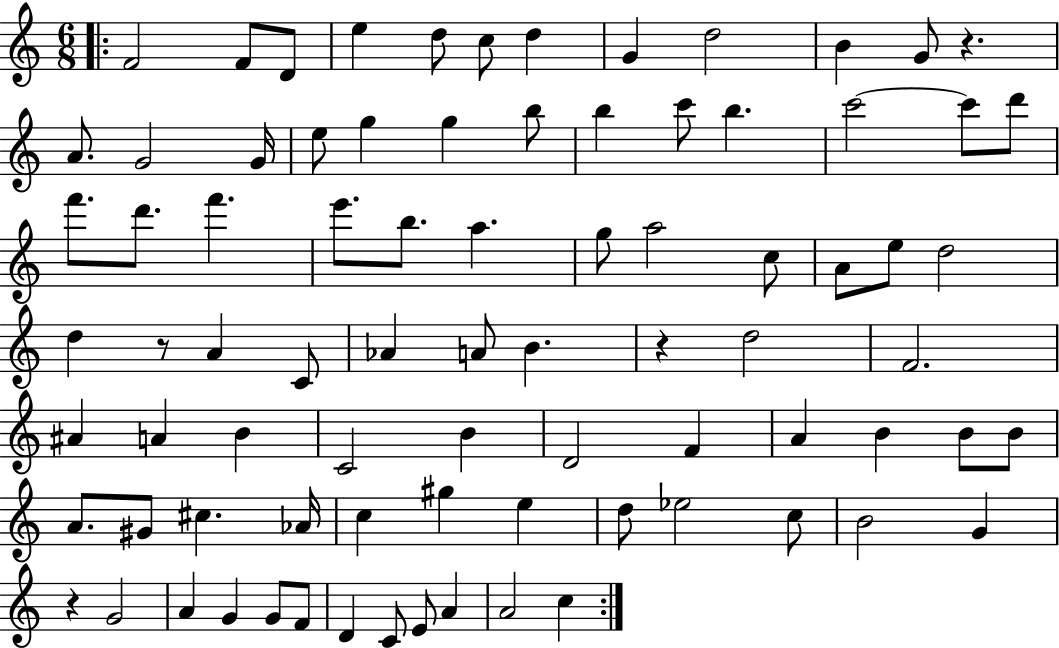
F4/h F4/e D4/e E5/q D5/e C5/e D5/q G4/q D5/h B4/q G4/e R/q. A4/e. G4/h G4/s E5/e G5/q G5/q B5/e B5/q C6/e B5/q. C6/h C6/e D6/e F6/e. D6/e. F6/q. E6/e. B5/e. A5/q. G5/e A5/h C5/e A4/e E5/e D5/h D5/q R/e A4/q C4/e Ab4/q A4/e B4/q. R/q D5/h F4/h. A#4/q A4/q B4/q C4/h B4/q D4/h F4/q A4/q B4/q B4/e B4/e A4/e. G#4/e C#5/q. Ab4/s C5/q G#5/q E5/q D5/e Eb5/h C5/e B4/h G4/q R/q G4/h A4/q G4/q G4/e F4/e D4/q C4/e E4/e A4/q A4/h C5/q